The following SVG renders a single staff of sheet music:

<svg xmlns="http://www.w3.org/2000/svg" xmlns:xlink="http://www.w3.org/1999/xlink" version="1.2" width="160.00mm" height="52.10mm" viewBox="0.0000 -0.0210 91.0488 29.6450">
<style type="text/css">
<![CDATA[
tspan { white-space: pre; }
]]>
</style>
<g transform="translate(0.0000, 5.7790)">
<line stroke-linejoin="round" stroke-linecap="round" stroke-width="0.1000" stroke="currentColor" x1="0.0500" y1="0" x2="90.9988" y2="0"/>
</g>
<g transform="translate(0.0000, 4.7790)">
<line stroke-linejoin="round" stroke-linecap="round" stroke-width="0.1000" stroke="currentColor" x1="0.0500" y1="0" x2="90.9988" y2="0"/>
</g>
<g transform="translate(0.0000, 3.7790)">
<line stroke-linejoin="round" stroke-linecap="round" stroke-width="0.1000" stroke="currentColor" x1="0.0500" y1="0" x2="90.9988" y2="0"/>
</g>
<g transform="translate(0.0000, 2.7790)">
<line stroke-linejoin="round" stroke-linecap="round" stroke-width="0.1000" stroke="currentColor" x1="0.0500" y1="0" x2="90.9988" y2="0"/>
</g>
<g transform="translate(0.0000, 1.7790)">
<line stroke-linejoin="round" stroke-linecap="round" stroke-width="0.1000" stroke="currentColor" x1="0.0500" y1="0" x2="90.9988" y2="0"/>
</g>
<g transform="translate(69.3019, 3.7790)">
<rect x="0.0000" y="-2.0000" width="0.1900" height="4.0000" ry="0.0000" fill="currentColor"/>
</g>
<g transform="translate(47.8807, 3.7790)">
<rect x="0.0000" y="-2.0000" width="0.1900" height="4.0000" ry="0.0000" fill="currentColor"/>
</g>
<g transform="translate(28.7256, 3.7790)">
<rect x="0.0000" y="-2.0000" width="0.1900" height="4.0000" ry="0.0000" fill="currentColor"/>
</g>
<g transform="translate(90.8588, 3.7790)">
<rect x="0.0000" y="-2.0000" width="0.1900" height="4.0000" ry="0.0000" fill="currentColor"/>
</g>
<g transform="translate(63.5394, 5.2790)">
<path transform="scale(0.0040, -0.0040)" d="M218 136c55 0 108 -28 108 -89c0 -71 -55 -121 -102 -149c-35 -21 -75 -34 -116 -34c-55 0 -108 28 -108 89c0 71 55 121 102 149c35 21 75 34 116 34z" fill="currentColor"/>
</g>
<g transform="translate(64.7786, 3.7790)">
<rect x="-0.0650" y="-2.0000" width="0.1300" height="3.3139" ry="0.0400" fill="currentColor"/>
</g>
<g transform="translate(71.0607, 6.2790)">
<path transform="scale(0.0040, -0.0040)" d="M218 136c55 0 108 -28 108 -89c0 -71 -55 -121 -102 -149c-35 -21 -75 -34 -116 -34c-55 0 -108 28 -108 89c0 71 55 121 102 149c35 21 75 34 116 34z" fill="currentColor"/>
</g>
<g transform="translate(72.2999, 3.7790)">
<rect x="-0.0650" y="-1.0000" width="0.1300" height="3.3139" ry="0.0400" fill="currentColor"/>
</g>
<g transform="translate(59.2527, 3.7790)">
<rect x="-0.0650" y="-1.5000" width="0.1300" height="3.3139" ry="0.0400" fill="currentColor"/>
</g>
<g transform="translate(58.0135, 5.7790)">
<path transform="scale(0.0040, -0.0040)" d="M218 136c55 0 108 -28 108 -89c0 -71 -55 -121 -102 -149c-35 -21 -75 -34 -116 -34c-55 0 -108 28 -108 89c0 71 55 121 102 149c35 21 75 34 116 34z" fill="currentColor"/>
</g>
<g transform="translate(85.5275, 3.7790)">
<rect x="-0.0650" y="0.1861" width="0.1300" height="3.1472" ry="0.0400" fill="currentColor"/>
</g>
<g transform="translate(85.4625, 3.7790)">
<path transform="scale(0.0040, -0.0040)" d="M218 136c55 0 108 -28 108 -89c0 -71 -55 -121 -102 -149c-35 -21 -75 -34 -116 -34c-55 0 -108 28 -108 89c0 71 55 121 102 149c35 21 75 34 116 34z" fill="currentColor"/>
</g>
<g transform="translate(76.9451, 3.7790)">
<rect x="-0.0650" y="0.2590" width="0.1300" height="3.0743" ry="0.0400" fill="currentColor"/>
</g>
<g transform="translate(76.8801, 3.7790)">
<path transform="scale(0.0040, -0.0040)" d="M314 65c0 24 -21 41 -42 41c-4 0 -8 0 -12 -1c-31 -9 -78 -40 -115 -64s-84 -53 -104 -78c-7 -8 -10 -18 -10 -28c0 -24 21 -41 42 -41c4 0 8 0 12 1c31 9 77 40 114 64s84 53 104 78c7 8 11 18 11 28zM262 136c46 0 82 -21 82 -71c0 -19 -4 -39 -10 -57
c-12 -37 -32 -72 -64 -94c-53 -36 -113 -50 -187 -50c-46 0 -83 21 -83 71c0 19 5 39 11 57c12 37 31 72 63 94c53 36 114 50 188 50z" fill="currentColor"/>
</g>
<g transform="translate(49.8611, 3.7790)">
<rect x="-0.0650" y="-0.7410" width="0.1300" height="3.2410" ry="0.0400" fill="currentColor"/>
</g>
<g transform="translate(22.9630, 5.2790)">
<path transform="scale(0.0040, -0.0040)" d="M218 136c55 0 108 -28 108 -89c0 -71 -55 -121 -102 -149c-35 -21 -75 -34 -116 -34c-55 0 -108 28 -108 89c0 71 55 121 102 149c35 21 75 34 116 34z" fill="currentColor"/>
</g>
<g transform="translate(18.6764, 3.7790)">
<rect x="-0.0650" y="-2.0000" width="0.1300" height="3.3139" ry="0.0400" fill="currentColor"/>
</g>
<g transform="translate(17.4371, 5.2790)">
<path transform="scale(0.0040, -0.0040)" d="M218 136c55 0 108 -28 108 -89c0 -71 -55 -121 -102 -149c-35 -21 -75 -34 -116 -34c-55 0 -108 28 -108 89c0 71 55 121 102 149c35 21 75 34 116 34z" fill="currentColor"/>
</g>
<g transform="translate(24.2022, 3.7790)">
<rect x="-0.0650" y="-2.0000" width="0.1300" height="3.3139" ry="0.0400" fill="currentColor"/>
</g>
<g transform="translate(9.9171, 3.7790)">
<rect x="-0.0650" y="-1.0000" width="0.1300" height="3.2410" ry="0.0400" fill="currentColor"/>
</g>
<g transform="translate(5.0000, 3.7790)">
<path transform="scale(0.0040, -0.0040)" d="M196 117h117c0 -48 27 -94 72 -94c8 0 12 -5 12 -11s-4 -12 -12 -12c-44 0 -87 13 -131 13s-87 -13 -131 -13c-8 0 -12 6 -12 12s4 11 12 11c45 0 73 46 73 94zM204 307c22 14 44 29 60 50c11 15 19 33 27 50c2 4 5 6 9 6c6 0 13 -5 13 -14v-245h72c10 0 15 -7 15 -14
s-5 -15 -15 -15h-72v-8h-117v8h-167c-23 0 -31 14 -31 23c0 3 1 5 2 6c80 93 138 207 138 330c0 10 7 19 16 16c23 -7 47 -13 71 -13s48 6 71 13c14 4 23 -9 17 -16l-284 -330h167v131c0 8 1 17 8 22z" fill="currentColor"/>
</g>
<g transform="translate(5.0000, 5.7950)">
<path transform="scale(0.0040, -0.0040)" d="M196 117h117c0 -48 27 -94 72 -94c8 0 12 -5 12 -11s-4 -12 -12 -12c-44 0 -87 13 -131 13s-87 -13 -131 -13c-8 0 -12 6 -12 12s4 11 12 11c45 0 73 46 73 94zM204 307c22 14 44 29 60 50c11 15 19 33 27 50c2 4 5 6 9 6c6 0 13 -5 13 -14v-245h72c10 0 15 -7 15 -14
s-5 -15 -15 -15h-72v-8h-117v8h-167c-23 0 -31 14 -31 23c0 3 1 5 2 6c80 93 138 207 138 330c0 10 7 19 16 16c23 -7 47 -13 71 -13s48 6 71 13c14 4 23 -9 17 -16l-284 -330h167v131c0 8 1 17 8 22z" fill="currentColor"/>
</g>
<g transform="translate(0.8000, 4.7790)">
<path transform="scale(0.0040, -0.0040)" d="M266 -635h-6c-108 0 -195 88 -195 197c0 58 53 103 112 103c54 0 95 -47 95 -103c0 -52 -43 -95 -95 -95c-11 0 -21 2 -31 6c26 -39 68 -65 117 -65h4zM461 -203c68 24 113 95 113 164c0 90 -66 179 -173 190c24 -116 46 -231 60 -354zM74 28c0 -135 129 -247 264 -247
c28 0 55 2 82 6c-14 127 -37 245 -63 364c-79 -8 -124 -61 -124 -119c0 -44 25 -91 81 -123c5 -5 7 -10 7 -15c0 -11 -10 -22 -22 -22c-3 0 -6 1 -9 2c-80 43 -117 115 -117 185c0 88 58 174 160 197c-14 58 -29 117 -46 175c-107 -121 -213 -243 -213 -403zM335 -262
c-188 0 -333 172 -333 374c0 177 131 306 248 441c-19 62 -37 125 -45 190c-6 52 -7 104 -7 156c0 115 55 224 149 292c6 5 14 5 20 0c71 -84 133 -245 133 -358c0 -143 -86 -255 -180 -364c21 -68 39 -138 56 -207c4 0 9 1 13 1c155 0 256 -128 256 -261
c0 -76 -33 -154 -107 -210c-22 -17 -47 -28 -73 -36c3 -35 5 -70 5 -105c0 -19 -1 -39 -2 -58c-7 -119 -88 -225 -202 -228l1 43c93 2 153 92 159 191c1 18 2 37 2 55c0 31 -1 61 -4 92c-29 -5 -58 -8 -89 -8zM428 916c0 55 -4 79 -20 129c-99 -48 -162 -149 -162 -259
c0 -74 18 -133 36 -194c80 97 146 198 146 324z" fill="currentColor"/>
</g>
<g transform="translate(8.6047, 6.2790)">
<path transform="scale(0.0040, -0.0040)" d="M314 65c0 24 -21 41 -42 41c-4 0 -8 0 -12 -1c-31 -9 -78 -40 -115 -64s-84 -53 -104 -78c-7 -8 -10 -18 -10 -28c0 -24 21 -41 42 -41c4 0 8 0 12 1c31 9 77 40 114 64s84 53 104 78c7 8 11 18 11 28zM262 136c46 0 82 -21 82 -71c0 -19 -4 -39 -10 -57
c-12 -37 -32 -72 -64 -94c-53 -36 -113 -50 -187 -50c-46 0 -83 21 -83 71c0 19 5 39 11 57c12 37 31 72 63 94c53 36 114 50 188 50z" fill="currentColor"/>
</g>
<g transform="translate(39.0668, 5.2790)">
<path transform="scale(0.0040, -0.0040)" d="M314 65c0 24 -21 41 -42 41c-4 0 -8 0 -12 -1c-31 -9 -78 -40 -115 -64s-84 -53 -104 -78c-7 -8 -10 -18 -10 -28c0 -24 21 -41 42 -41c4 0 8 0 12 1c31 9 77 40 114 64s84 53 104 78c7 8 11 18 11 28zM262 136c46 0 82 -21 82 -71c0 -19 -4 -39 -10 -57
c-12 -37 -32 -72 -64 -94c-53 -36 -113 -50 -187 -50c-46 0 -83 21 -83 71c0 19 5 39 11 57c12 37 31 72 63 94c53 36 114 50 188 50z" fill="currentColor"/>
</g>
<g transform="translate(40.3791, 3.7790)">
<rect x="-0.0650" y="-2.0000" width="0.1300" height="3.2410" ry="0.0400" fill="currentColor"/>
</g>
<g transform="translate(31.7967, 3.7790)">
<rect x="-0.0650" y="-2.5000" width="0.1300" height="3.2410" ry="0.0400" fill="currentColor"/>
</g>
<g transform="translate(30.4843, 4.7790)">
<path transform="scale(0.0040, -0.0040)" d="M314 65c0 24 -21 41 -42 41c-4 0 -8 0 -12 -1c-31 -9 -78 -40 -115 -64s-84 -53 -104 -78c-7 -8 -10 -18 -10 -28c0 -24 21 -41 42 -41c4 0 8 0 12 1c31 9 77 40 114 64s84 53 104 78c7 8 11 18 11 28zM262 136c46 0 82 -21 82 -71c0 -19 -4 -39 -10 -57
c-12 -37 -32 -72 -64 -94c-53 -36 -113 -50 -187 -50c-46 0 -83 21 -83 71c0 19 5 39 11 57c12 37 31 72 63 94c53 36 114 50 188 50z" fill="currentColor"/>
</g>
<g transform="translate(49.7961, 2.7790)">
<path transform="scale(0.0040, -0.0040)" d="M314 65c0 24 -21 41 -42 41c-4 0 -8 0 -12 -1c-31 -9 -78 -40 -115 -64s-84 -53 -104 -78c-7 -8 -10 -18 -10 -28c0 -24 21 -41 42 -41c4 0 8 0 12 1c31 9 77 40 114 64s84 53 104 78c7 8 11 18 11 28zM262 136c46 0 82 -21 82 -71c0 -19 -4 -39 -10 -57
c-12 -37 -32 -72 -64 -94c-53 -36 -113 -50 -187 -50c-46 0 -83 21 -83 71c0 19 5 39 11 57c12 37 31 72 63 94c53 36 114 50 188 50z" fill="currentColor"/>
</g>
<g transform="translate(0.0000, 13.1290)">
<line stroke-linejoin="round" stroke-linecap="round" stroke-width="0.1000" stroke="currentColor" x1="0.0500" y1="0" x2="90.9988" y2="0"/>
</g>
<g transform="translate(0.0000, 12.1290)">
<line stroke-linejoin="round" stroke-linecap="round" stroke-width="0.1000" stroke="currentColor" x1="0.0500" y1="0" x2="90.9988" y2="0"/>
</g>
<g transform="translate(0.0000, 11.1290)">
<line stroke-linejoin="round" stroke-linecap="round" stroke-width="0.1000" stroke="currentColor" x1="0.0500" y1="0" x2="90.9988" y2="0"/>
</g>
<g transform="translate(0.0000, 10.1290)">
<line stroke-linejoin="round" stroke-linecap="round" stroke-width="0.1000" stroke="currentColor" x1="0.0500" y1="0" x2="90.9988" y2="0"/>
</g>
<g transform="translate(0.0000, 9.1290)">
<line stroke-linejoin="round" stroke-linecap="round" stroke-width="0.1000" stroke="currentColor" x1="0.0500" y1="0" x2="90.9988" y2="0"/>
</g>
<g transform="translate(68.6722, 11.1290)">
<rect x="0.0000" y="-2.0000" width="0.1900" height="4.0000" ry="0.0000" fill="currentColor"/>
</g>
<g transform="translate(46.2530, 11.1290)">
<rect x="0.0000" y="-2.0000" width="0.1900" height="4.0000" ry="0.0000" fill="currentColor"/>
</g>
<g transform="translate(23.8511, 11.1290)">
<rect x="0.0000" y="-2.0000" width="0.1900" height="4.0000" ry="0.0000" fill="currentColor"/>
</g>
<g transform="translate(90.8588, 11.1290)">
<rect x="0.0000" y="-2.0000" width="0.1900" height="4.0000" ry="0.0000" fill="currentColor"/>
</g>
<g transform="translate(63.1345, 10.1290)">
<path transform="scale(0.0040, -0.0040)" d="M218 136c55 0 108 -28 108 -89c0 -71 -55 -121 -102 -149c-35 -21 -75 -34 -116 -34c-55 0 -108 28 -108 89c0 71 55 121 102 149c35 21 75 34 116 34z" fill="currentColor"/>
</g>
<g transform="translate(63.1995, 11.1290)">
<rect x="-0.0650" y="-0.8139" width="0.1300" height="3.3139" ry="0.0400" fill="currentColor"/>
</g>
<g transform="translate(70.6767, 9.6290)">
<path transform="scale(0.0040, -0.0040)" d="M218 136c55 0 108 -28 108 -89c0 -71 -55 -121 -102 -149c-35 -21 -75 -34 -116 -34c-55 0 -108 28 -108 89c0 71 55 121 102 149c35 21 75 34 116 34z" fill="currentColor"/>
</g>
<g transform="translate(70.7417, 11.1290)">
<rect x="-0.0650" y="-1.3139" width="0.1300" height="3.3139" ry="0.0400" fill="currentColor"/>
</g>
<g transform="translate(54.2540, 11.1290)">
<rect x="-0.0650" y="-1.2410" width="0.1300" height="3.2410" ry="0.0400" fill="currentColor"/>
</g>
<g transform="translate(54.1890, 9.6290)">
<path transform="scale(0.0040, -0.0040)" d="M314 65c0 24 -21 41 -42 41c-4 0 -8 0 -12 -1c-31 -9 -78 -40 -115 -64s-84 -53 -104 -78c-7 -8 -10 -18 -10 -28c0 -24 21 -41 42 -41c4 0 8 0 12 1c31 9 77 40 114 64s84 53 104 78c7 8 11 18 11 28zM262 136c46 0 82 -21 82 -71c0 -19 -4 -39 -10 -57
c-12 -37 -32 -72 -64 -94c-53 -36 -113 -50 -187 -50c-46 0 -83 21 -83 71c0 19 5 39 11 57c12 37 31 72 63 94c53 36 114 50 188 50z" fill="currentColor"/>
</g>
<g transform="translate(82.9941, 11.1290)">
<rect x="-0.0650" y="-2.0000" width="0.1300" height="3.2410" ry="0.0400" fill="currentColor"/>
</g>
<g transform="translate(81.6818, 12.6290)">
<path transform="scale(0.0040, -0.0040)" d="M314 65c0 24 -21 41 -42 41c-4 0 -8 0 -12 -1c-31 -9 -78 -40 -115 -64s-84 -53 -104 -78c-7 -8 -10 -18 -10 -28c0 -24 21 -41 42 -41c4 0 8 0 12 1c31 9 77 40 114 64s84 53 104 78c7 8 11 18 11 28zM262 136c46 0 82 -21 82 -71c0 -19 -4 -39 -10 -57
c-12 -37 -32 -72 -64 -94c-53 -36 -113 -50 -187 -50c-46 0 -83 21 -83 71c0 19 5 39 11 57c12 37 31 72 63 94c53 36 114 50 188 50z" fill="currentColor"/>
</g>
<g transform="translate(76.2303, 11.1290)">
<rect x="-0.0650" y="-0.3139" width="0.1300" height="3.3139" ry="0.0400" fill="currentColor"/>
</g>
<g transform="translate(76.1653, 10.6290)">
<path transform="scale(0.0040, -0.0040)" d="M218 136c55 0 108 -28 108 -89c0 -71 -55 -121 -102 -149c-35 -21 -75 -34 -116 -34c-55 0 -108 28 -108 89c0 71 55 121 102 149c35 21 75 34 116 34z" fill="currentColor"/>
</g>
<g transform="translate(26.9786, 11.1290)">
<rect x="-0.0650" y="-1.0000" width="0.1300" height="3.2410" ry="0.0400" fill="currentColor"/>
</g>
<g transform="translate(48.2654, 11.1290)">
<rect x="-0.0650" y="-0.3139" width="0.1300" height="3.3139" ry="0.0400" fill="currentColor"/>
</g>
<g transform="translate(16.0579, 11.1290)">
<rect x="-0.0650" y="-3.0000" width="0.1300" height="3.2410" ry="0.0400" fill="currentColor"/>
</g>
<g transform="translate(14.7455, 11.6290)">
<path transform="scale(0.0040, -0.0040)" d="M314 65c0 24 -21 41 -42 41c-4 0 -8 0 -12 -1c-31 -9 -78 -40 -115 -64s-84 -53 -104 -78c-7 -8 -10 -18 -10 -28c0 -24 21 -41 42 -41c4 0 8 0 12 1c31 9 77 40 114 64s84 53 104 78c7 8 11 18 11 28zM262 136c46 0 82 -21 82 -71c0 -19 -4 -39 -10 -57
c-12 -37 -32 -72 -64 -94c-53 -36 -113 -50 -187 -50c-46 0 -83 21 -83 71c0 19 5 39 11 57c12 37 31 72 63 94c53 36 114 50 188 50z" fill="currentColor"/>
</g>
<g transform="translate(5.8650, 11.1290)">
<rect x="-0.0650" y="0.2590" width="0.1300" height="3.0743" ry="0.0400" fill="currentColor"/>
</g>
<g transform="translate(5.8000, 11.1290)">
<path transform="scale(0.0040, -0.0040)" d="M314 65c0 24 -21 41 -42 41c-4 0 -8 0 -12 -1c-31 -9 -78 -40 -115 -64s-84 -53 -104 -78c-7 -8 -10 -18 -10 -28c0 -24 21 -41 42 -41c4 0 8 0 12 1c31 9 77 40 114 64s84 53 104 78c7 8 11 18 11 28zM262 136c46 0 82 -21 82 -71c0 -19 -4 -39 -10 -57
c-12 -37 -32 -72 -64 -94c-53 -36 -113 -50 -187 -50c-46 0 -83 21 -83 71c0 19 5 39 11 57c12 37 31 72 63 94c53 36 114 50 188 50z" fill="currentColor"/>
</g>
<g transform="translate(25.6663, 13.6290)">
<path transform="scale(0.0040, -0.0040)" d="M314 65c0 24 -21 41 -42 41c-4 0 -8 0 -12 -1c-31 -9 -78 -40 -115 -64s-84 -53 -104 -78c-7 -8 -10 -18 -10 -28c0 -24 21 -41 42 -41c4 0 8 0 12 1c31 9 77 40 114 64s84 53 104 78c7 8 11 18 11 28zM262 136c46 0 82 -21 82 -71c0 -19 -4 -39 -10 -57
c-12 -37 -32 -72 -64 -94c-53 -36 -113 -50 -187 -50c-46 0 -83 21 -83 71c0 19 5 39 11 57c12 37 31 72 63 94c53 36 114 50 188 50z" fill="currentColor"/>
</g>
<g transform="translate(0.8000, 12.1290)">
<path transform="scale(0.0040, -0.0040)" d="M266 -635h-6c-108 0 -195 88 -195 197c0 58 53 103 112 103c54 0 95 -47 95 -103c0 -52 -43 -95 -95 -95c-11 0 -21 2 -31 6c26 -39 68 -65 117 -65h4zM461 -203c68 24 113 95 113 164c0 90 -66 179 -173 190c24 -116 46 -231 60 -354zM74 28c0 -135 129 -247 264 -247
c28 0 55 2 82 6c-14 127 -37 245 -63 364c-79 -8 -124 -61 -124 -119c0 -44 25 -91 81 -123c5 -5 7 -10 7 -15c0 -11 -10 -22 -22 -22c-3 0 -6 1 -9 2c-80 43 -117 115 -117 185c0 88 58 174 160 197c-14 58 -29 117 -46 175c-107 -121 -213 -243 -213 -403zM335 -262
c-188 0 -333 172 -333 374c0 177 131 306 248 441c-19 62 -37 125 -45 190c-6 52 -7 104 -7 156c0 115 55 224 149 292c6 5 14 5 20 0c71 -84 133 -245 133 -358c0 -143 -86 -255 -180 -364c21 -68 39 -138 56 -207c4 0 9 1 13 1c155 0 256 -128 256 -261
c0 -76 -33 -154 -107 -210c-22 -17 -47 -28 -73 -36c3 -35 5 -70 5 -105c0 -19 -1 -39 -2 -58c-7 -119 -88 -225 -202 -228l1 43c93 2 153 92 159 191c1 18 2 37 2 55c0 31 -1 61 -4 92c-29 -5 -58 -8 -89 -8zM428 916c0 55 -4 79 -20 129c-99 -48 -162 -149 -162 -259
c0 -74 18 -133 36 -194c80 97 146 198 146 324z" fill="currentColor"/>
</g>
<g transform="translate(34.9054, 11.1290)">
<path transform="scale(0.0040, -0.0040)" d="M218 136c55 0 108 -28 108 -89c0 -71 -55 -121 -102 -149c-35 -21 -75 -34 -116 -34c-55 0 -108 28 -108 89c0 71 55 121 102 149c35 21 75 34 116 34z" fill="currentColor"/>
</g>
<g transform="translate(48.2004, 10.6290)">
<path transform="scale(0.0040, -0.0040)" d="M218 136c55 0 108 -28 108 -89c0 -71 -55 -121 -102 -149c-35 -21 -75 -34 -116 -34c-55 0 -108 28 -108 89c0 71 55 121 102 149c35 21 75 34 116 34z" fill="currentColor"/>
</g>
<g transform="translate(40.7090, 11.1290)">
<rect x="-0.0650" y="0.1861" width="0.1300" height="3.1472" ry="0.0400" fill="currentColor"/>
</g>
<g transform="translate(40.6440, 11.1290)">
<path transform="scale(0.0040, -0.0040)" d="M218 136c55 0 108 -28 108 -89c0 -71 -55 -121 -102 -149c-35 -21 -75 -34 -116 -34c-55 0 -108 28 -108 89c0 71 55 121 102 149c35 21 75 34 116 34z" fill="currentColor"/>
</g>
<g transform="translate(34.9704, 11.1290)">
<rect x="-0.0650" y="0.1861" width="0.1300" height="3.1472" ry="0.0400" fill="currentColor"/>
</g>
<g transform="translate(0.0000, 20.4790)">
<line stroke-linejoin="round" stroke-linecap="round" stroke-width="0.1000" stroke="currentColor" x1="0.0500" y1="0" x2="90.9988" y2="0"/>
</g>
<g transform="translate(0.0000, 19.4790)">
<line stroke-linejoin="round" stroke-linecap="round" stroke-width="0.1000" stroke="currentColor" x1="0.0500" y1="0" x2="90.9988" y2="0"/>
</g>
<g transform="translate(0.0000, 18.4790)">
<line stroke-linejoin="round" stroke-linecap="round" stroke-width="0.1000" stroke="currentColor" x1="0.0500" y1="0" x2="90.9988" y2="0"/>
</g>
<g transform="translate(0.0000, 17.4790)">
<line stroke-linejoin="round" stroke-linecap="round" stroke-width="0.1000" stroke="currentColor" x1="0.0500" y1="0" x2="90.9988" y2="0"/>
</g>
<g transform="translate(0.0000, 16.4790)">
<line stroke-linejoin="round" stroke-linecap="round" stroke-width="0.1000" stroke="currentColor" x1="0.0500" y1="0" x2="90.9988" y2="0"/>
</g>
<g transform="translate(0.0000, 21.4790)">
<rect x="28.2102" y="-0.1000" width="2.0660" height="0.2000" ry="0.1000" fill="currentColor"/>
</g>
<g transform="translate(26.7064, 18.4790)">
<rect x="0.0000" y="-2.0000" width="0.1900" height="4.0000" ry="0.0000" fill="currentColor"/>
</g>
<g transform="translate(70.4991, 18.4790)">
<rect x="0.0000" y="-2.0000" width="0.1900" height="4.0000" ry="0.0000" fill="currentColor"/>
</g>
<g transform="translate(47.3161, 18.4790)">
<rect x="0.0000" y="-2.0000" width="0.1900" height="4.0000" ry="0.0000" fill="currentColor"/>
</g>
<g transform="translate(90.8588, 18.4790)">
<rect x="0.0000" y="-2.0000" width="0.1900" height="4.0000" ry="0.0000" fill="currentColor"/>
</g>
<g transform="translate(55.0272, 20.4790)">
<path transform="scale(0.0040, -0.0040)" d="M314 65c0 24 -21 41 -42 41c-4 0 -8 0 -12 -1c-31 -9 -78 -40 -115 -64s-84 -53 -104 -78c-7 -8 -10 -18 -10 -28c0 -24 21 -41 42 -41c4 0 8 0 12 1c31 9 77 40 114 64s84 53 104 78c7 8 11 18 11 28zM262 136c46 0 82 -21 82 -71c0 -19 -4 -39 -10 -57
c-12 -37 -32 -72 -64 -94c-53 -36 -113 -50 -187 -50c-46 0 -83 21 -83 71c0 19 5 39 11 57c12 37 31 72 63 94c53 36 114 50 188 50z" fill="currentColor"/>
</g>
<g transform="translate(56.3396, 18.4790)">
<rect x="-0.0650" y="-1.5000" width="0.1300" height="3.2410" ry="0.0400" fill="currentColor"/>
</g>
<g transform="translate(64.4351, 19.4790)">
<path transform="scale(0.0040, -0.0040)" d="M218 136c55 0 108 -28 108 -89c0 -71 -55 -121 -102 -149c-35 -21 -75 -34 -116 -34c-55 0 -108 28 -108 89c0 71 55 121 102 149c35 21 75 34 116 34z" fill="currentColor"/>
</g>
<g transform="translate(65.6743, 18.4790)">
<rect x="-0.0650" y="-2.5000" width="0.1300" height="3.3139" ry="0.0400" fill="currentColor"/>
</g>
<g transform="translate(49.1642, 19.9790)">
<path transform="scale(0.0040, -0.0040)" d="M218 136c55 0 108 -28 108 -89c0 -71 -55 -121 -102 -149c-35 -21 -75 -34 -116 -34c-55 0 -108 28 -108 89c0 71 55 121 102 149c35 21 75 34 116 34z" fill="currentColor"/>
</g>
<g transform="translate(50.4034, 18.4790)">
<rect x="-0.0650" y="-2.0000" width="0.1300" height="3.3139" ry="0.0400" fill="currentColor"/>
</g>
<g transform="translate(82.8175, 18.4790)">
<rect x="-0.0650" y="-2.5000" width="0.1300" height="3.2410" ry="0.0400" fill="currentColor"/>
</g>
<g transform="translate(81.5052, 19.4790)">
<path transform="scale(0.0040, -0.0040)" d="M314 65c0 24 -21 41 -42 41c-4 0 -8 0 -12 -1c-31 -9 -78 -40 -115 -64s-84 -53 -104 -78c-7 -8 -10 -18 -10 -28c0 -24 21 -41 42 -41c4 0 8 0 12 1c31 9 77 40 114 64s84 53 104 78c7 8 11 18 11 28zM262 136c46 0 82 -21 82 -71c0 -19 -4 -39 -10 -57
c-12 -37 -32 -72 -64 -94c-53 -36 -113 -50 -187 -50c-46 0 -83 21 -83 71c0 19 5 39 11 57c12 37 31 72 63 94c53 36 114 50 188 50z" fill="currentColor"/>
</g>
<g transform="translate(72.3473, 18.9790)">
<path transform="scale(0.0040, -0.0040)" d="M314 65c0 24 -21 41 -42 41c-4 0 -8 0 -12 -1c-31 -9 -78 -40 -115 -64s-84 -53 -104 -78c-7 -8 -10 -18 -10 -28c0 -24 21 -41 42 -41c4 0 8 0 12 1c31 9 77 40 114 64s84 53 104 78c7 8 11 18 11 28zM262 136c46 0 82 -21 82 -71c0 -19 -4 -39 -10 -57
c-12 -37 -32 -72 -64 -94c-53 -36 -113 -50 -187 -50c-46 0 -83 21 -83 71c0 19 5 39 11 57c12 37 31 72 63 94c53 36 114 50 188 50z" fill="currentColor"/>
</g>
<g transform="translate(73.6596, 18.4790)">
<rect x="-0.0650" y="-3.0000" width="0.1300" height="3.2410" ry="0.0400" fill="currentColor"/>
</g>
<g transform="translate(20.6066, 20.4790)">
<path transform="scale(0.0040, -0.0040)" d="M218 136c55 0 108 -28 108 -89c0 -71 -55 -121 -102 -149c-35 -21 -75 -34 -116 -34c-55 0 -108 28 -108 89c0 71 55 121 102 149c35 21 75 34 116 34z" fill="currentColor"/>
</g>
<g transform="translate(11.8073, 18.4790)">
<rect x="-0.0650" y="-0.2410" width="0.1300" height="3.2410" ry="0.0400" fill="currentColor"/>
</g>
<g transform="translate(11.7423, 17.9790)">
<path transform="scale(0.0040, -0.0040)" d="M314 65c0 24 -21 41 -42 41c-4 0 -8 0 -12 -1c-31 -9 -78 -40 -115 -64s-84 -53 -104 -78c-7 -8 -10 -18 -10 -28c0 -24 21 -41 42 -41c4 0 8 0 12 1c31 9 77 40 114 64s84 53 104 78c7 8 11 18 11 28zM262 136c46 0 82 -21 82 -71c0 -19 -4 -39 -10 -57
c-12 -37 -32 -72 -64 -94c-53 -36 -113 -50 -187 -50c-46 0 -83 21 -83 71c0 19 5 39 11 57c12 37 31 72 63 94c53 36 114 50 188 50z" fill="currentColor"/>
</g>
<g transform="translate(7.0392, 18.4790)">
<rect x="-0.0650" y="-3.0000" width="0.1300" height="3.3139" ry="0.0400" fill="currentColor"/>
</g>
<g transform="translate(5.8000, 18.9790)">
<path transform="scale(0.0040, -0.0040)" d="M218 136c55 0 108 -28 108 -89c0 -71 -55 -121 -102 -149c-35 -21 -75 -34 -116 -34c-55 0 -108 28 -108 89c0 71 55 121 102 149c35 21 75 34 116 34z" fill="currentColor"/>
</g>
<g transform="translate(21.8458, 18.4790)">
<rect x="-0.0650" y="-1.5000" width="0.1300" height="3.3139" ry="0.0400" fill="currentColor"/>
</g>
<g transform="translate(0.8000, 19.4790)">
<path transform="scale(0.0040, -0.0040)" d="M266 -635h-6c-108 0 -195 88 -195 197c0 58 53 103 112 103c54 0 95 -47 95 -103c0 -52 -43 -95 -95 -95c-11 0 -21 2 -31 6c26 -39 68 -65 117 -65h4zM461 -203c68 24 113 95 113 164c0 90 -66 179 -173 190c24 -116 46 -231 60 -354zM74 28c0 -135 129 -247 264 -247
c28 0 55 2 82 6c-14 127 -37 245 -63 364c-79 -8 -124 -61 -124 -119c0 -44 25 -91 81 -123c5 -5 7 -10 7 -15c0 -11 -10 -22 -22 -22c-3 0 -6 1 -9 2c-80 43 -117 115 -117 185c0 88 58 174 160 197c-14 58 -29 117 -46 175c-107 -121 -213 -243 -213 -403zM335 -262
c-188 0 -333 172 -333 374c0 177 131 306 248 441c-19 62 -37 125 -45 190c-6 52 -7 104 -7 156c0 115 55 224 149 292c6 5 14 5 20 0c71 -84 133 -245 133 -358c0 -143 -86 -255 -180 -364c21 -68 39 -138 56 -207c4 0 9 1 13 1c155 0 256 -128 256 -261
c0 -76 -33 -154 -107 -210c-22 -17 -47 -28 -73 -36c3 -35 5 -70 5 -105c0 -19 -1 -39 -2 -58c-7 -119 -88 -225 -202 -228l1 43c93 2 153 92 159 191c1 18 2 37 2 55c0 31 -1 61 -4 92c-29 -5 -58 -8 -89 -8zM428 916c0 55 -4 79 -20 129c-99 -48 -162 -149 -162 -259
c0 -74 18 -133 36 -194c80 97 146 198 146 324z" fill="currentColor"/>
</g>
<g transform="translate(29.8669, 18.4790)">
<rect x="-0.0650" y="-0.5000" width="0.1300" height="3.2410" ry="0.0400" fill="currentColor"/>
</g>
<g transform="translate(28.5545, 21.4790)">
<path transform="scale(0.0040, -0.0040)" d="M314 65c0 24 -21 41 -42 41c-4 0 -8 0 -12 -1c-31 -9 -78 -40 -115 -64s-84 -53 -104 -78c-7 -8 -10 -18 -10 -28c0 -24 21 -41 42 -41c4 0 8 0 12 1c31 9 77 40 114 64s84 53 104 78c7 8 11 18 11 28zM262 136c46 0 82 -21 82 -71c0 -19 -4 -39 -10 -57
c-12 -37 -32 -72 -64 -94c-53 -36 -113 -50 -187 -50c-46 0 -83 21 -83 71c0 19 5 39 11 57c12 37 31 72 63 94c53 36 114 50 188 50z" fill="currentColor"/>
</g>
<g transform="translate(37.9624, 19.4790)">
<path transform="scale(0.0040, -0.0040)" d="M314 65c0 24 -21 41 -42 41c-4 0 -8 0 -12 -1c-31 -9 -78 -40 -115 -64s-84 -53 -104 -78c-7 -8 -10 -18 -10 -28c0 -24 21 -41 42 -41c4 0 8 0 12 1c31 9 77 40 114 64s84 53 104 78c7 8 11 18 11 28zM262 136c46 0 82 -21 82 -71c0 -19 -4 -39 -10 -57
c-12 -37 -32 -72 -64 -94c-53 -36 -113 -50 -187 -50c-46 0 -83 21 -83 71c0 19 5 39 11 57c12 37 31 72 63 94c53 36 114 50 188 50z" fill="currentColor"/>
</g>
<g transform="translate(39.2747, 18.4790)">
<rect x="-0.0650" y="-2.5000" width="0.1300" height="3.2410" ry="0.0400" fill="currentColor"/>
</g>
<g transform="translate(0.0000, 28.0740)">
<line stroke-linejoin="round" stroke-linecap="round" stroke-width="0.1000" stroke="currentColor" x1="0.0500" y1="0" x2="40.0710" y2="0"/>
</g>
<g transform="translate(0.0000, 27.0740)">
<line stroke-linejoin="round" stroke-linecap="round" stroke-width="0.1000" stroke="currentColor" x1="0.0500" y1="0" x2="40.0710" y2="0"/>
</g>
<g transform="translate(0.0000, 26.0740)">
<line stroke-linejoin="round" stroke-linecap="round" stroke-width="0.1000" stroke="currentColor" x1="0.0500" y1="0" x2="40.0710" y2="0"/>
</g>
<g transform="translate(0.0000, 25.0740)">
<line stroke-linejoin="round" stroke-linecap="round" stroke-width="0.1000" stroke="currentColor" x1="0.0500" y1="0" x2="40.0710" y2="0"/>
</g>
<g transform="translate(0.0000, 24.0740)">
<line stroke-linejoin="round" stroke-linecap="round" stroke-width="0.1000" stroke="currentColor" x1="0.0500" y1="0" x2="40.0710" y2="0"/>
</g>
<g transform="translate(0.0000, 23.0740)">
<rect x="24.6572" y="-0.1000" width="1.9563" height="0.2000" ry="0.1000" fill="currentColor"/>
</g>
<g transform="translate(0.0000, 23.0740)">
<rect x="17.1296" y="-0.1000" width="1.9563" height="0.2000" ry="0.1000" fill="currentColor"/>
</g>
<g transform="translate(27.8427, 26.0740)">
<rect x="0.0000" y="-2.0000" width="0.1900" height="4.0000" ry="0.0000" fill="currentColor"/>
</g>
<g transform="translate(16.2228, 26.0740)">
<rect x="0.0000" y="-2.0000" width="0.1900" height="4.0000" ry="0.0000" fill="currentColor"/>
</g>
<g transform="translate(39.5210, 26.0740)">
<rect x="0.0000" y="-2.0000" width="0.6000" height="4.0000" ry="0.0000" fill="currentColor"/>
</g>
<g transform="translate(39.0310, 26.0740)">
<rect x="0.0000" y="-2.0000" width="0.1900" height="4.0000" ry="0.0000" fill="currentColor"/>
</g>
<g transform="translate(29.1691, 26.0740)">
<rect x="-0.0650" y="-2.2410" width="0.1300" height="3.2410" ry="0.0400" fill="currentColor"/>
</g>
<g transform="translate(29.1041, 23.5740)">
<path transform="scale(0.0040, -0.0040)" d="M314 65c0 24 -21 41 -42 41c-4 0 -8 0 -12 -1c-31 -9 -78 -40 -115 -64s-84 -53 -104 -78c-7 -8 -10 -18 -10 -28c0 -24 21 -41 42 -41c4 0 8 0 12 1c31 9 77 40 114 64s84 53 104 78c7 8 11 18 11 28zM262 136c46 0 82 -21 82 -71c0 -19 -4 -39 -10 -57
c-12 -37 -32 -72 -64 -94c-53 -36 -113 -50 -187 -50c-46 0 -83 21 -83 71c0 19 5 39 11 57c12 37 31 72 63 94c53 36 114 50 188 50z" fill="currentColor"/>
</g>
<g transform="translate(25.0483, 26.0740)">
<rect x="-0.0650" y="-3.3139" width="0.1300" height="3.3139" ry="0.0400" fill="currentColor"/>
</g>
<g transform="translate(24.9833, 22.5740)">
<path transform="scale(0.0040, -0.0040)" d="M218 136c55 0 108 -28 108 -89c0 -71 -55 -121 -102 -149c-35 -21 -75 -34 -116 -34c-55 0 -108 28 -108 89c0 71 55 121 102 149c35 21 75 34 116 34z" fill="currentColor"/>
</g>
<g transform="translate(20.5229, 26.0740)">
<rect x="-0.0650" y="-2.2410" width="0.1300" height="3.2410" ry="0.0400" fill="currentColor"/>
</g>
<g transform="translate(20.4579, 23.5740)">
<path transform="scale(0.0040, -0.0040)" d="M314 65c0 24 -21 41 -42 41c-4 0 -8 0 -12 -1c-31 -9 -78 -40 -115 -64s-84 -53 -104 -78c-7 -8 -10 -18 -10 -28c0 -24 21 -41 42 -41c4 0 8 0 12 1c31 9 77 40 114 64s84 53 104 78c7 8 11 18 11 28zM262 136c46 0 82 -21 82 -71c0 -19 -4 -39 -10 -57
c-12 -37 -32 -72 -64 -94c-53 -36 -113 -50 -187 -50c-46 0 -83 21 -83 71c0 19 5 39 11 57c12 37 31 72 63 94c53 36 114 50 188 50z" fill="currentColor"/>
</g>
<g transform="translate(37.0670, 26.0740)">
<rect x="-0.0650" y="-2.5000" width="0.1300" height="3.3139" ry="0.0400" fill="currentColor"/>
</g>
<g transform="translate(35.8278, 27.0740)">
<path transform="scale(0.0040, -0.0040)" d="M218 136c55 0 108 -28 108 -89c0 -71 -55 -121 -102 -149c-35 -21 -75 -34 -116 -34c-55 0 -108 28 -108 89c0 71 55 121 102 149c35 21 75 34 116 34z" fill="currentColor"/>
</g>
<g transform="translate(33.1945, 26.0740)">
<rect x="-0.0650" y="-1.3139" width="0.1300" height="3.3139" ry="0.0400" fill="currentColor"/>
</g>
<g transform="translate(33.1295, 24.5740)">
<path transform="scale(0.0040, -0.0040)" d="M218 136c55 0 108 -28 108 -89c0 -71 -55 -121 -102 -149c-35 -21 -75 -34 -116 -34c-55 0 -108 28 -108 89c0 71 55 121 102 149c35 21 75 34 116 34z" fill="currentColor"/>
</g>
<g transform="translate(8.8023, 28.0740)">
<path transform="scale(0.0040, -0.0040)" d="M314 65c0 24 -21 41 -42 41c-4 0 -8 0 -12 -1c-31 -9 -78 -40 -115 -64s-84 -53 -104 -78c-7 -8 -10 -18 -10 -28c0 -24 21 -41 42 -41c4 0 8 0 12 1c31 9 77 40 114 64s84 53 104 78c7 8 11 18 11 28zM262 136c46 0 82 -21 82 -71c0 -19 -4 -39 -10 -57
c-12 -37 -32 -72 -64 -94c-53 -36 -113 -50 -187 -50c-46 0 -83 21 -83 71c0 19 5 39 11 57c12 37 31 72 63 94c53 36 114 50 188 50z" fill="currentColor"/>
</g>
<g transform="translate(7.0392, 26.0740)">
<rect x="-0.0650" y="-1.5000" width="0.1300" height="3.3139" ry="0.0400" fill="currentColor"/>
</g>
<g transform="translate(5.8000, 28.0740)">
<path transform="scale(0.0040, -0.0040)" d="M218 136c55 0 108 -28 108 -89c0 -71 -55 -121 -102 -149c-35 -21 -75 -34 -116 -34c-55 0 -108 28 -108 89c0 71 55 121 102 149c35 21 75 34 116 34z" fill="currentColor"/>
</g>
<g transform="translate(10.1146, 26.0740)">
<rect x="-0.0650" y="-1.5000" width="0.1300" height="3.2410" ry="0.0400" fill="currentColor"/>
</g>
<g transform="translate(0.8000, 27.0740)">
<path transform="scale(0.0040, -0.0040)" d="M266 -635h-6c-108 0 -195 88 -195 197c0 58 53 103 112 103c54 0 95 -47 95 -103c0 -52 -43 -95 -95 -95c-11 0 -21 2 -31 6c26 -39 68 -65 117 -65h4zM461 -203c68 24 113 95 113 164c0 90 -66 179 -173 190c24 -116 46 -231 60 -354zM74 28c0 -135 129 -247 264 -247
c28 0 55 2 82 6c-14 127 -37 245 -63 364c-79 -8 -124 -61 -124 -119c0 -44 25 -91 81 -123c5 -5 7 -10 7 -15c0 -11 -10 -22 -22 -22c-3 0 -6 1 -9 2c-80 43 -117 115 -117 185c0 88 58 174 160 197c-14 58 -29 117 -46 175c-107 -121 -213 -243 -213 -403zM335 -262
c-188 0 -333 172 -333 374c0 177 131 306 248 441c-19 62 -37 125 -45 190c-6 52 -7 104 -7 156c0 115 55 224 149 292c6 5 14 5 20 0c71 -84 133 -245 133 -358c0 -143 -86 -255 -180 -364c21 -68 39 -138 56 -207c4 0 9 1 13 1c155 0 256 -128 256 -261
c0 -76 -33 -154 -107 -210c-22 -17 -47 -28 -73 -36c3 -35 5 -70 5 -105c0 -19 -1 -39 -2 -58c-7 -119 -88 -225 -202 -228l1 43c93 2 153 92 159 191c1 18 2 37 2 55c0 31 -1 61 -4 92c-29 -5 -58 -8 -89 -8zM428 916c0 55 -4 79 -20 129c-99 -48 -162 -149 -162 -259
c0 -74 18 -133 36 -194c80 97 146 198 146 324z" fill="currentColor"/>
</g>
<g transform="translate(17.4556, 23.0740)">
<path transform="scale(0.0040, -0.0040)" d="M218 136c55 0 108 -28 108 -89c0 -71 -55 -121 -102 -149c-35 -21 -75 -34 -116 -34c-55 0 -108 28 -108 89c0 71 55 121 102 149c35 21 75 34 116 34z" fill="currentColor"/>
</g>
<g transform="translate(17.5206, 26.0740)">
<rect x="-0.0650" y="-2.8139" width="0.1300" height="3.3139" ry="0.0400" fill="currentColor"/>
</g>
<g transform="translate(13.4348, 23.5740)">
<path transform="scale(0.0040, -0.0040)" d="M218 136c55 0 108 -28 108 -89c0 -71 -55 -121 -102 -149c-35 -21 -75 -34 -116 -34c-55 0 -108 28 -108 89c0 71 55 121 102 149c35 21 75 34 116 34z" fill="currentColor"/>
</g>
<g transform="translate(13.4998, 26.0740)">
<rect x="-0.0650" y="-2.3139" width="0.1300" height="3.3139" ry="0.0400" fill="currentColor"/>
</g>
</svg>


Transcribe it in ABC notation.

X:1
T:
M:4/4
L:1/8
K:C
D4 F2 F2 | G4 F4 | d4 E2 F2 | D2 B4 B2 |
B4 A4 | D4 B2 B2 | c2 e4 d2 | e2 c2 F4 |
A2 c4 E2 | C4 G4 | F2 E4 G2 | A4 G4 |
E2 E4 g2 | a2 g4 b2 | g4 e2 G2 |]